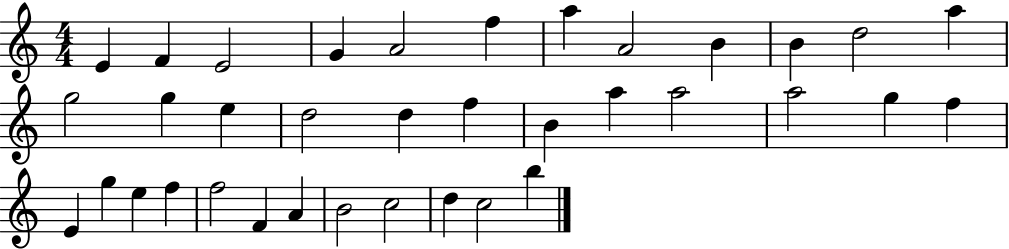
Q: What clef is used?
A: treble